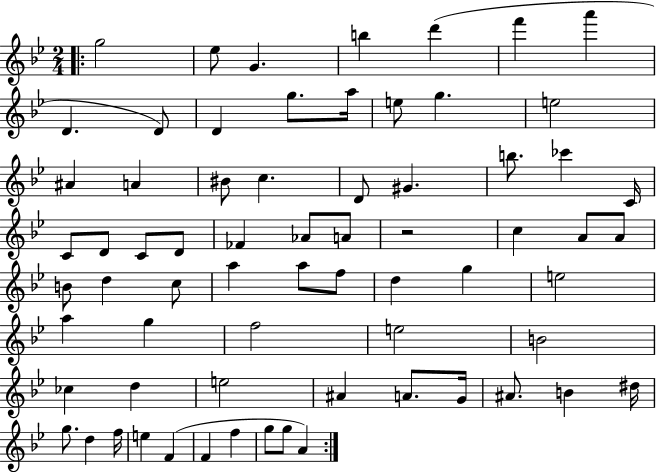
G5/h Eb5/e G4/q. B5/q D6/q F6/q A6/q D4/q. D4/e D4/q G5/e. A5/s E5/e G5/q. E5/h A#4/q A4/q B#4/e C5/q. D4/e G#4/q. B5/e. Cb6/q C4/s C4/e D4/e C4/e D4/e Fb4/q Ab4/e A4/e R/h C5/q A4/e A4/e B4/e D5/q C5/e A5/q A5/e F5/e D5/q G5/q E5/h A5/q G5/q F5/h E5/h B4/h Cb5/q D5/q E5/h A#4/q A4/e. G4/s A#4/e. B4/q D#5/s G5/e. D5/q F5/s E5/q F4/q F4/q F5/q G5/e G5/e A4/q